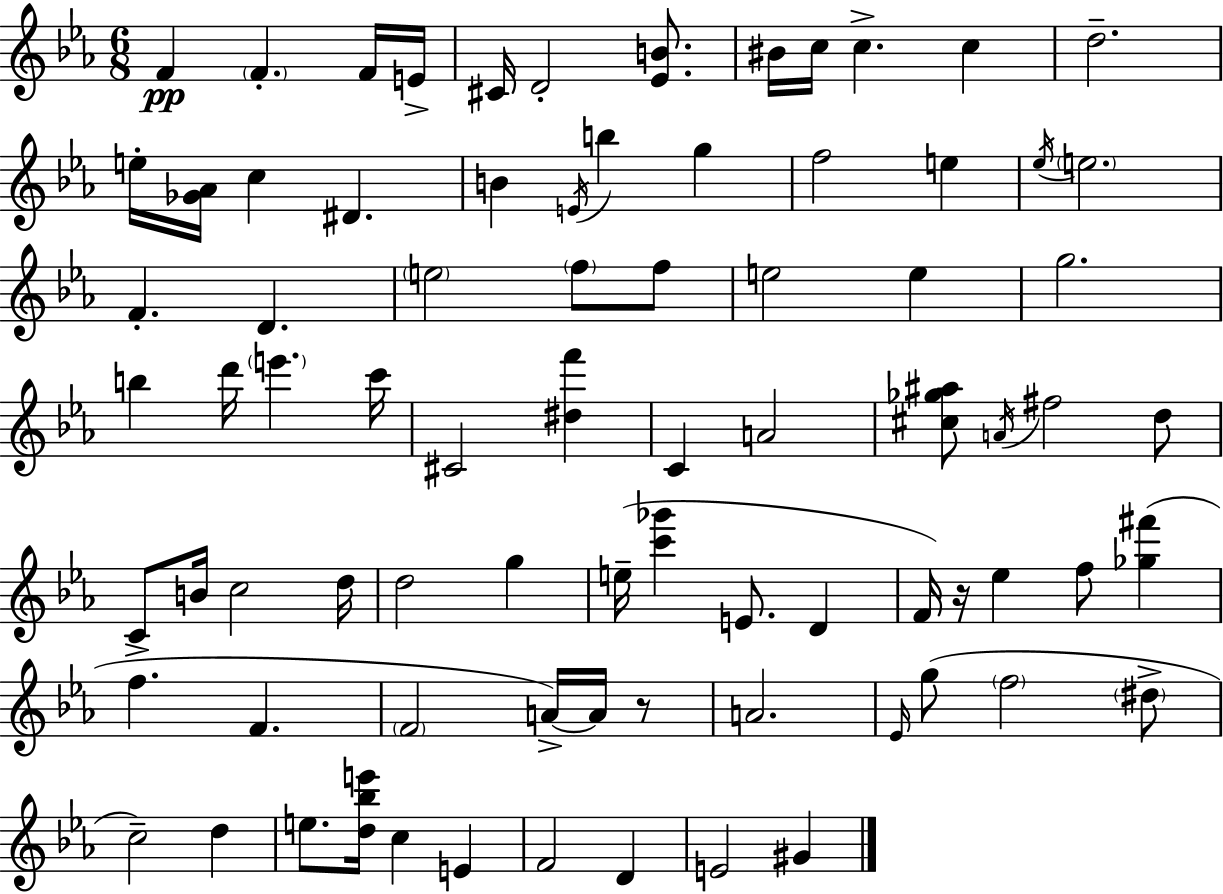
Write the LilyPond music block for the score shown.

{
  \clef treble
  \numericTimeSignature
  \time 6/8
  \key ees \major
  f'4\pp \parenthesize f'4.-. f'16 e'16-> | cis'16 d'2-. <ees' b'>8. | bis'16 c''16 c''4.-> c''4 | d''2.-- | \break e''16-. <ges' aes'>16 c''4 dis'4. | b'4 \acciaccatura { e'16 } b''4 g''4 | f''2 e''4 | \acciaccatura { ees''16 } \parenthesize e''2. | \break f'4.-. d'4. | \parenthesize e''2 \parenthesize f''8 f''8 | e''2 e''4 | g''2. | \break b''4 d'''16 \parenthesize e'''4. c'''16 | cis'2 <dis'' f'''>4 | c'4 a'2 | <cis'' ges'' ais''>8 \acciaccatura { a'16 } fis''2 d''8 | \break c'8 b'16 c''2 d''16 | d''2 g''4 | e''16--( <c''' ges'''>4 e'8. d'4 | f'16) r16 ees''4 f''8 <ges'' fis'''>4( | \break f''4.-> f'4. | \parenthesize f'2 a'16->~) a'16 r8 | a'2. | \grace { ees'16 } g''8( \parenthesize f''2 \parenthesize dis''8-> | \break c''2--) d''4 | e''8. <d'' bes'' e'''>16 c''4 e'4 | f'2 d'4 | e'2 gis'4 | \break \bar "|."
}